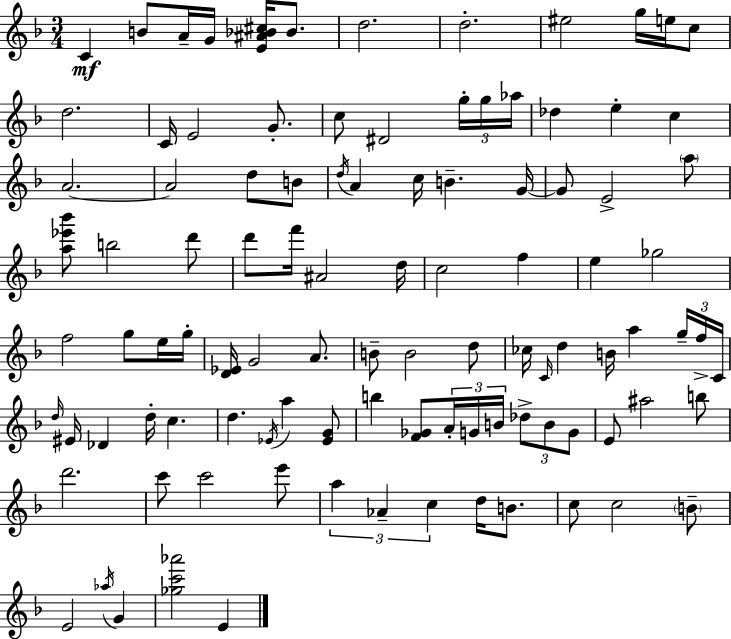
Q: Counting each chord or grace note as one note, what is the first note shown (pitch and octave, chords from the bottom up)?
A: C4